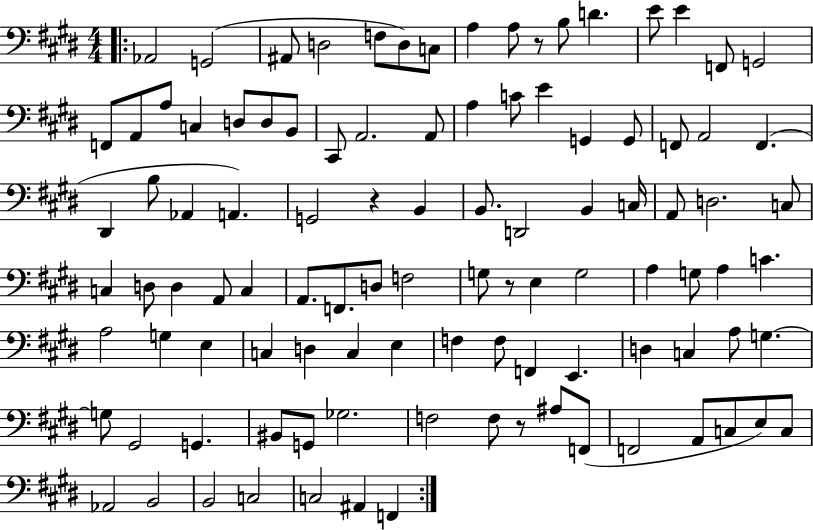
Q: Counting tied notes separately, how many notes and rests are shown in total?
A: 103